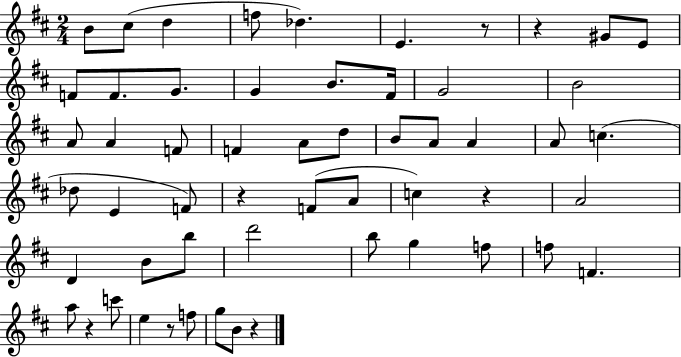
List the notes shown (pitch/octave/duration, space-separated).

B4/e C#5/e D5/q F5/e Db5/q. E4/q. R/e R/q G#4/e E4/e F4/e F4/e. G4/e. G4/q B4/e. F#4/s G4/h B4/h A4/e A4/q F4/e F4/q A4/e D5/e B4/e A4/e A4/q A4/e C5/q. Db5/e E4/q F4/e R/q F4/e A4/e C5/q R/q A4/h D4/q B4/e B5/e D6/h B5/e G5/q F5/e F5/e F4/q. A5/e R/q C6/e E5/q R/e F5/e G5/e B4/e R/q